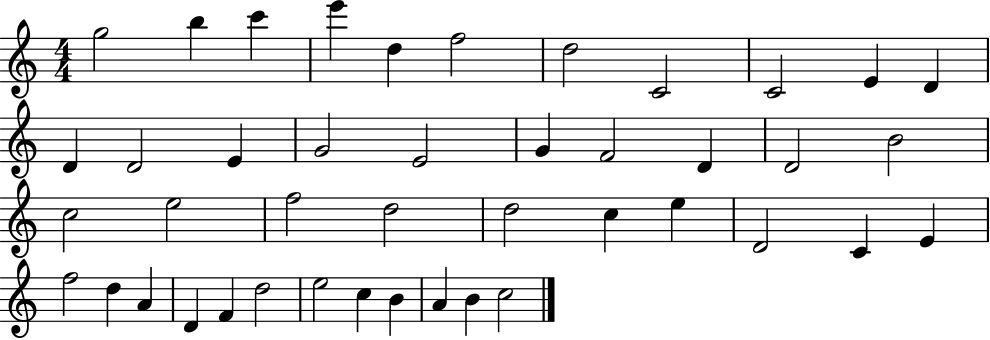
X:1
T:
M:4/4
L:1/8
K:C
g4 b2 c'2 | e'2 d2 f4 | d4 C4 | C4 E2 D2 |
D2 D4 E2 | G4 E4 | G2 F4 D2 | D4 B4 |
c4 e4 | f4 d4 | d4 c2 e2 | D4 C2 E2 |
f4 d2 A2 | D2 F2 d4 | e4 c2 B2 | A2 B2 c4 |]